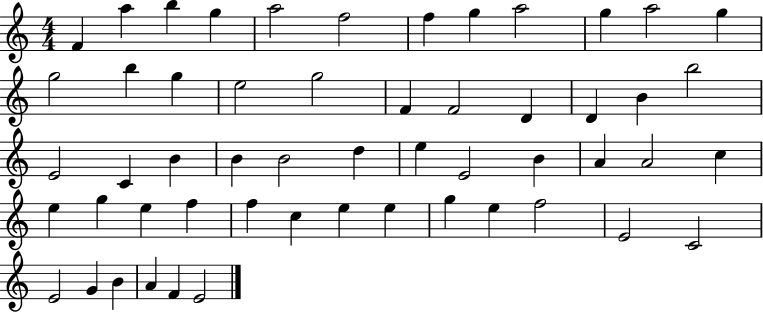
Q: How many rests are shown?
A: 0